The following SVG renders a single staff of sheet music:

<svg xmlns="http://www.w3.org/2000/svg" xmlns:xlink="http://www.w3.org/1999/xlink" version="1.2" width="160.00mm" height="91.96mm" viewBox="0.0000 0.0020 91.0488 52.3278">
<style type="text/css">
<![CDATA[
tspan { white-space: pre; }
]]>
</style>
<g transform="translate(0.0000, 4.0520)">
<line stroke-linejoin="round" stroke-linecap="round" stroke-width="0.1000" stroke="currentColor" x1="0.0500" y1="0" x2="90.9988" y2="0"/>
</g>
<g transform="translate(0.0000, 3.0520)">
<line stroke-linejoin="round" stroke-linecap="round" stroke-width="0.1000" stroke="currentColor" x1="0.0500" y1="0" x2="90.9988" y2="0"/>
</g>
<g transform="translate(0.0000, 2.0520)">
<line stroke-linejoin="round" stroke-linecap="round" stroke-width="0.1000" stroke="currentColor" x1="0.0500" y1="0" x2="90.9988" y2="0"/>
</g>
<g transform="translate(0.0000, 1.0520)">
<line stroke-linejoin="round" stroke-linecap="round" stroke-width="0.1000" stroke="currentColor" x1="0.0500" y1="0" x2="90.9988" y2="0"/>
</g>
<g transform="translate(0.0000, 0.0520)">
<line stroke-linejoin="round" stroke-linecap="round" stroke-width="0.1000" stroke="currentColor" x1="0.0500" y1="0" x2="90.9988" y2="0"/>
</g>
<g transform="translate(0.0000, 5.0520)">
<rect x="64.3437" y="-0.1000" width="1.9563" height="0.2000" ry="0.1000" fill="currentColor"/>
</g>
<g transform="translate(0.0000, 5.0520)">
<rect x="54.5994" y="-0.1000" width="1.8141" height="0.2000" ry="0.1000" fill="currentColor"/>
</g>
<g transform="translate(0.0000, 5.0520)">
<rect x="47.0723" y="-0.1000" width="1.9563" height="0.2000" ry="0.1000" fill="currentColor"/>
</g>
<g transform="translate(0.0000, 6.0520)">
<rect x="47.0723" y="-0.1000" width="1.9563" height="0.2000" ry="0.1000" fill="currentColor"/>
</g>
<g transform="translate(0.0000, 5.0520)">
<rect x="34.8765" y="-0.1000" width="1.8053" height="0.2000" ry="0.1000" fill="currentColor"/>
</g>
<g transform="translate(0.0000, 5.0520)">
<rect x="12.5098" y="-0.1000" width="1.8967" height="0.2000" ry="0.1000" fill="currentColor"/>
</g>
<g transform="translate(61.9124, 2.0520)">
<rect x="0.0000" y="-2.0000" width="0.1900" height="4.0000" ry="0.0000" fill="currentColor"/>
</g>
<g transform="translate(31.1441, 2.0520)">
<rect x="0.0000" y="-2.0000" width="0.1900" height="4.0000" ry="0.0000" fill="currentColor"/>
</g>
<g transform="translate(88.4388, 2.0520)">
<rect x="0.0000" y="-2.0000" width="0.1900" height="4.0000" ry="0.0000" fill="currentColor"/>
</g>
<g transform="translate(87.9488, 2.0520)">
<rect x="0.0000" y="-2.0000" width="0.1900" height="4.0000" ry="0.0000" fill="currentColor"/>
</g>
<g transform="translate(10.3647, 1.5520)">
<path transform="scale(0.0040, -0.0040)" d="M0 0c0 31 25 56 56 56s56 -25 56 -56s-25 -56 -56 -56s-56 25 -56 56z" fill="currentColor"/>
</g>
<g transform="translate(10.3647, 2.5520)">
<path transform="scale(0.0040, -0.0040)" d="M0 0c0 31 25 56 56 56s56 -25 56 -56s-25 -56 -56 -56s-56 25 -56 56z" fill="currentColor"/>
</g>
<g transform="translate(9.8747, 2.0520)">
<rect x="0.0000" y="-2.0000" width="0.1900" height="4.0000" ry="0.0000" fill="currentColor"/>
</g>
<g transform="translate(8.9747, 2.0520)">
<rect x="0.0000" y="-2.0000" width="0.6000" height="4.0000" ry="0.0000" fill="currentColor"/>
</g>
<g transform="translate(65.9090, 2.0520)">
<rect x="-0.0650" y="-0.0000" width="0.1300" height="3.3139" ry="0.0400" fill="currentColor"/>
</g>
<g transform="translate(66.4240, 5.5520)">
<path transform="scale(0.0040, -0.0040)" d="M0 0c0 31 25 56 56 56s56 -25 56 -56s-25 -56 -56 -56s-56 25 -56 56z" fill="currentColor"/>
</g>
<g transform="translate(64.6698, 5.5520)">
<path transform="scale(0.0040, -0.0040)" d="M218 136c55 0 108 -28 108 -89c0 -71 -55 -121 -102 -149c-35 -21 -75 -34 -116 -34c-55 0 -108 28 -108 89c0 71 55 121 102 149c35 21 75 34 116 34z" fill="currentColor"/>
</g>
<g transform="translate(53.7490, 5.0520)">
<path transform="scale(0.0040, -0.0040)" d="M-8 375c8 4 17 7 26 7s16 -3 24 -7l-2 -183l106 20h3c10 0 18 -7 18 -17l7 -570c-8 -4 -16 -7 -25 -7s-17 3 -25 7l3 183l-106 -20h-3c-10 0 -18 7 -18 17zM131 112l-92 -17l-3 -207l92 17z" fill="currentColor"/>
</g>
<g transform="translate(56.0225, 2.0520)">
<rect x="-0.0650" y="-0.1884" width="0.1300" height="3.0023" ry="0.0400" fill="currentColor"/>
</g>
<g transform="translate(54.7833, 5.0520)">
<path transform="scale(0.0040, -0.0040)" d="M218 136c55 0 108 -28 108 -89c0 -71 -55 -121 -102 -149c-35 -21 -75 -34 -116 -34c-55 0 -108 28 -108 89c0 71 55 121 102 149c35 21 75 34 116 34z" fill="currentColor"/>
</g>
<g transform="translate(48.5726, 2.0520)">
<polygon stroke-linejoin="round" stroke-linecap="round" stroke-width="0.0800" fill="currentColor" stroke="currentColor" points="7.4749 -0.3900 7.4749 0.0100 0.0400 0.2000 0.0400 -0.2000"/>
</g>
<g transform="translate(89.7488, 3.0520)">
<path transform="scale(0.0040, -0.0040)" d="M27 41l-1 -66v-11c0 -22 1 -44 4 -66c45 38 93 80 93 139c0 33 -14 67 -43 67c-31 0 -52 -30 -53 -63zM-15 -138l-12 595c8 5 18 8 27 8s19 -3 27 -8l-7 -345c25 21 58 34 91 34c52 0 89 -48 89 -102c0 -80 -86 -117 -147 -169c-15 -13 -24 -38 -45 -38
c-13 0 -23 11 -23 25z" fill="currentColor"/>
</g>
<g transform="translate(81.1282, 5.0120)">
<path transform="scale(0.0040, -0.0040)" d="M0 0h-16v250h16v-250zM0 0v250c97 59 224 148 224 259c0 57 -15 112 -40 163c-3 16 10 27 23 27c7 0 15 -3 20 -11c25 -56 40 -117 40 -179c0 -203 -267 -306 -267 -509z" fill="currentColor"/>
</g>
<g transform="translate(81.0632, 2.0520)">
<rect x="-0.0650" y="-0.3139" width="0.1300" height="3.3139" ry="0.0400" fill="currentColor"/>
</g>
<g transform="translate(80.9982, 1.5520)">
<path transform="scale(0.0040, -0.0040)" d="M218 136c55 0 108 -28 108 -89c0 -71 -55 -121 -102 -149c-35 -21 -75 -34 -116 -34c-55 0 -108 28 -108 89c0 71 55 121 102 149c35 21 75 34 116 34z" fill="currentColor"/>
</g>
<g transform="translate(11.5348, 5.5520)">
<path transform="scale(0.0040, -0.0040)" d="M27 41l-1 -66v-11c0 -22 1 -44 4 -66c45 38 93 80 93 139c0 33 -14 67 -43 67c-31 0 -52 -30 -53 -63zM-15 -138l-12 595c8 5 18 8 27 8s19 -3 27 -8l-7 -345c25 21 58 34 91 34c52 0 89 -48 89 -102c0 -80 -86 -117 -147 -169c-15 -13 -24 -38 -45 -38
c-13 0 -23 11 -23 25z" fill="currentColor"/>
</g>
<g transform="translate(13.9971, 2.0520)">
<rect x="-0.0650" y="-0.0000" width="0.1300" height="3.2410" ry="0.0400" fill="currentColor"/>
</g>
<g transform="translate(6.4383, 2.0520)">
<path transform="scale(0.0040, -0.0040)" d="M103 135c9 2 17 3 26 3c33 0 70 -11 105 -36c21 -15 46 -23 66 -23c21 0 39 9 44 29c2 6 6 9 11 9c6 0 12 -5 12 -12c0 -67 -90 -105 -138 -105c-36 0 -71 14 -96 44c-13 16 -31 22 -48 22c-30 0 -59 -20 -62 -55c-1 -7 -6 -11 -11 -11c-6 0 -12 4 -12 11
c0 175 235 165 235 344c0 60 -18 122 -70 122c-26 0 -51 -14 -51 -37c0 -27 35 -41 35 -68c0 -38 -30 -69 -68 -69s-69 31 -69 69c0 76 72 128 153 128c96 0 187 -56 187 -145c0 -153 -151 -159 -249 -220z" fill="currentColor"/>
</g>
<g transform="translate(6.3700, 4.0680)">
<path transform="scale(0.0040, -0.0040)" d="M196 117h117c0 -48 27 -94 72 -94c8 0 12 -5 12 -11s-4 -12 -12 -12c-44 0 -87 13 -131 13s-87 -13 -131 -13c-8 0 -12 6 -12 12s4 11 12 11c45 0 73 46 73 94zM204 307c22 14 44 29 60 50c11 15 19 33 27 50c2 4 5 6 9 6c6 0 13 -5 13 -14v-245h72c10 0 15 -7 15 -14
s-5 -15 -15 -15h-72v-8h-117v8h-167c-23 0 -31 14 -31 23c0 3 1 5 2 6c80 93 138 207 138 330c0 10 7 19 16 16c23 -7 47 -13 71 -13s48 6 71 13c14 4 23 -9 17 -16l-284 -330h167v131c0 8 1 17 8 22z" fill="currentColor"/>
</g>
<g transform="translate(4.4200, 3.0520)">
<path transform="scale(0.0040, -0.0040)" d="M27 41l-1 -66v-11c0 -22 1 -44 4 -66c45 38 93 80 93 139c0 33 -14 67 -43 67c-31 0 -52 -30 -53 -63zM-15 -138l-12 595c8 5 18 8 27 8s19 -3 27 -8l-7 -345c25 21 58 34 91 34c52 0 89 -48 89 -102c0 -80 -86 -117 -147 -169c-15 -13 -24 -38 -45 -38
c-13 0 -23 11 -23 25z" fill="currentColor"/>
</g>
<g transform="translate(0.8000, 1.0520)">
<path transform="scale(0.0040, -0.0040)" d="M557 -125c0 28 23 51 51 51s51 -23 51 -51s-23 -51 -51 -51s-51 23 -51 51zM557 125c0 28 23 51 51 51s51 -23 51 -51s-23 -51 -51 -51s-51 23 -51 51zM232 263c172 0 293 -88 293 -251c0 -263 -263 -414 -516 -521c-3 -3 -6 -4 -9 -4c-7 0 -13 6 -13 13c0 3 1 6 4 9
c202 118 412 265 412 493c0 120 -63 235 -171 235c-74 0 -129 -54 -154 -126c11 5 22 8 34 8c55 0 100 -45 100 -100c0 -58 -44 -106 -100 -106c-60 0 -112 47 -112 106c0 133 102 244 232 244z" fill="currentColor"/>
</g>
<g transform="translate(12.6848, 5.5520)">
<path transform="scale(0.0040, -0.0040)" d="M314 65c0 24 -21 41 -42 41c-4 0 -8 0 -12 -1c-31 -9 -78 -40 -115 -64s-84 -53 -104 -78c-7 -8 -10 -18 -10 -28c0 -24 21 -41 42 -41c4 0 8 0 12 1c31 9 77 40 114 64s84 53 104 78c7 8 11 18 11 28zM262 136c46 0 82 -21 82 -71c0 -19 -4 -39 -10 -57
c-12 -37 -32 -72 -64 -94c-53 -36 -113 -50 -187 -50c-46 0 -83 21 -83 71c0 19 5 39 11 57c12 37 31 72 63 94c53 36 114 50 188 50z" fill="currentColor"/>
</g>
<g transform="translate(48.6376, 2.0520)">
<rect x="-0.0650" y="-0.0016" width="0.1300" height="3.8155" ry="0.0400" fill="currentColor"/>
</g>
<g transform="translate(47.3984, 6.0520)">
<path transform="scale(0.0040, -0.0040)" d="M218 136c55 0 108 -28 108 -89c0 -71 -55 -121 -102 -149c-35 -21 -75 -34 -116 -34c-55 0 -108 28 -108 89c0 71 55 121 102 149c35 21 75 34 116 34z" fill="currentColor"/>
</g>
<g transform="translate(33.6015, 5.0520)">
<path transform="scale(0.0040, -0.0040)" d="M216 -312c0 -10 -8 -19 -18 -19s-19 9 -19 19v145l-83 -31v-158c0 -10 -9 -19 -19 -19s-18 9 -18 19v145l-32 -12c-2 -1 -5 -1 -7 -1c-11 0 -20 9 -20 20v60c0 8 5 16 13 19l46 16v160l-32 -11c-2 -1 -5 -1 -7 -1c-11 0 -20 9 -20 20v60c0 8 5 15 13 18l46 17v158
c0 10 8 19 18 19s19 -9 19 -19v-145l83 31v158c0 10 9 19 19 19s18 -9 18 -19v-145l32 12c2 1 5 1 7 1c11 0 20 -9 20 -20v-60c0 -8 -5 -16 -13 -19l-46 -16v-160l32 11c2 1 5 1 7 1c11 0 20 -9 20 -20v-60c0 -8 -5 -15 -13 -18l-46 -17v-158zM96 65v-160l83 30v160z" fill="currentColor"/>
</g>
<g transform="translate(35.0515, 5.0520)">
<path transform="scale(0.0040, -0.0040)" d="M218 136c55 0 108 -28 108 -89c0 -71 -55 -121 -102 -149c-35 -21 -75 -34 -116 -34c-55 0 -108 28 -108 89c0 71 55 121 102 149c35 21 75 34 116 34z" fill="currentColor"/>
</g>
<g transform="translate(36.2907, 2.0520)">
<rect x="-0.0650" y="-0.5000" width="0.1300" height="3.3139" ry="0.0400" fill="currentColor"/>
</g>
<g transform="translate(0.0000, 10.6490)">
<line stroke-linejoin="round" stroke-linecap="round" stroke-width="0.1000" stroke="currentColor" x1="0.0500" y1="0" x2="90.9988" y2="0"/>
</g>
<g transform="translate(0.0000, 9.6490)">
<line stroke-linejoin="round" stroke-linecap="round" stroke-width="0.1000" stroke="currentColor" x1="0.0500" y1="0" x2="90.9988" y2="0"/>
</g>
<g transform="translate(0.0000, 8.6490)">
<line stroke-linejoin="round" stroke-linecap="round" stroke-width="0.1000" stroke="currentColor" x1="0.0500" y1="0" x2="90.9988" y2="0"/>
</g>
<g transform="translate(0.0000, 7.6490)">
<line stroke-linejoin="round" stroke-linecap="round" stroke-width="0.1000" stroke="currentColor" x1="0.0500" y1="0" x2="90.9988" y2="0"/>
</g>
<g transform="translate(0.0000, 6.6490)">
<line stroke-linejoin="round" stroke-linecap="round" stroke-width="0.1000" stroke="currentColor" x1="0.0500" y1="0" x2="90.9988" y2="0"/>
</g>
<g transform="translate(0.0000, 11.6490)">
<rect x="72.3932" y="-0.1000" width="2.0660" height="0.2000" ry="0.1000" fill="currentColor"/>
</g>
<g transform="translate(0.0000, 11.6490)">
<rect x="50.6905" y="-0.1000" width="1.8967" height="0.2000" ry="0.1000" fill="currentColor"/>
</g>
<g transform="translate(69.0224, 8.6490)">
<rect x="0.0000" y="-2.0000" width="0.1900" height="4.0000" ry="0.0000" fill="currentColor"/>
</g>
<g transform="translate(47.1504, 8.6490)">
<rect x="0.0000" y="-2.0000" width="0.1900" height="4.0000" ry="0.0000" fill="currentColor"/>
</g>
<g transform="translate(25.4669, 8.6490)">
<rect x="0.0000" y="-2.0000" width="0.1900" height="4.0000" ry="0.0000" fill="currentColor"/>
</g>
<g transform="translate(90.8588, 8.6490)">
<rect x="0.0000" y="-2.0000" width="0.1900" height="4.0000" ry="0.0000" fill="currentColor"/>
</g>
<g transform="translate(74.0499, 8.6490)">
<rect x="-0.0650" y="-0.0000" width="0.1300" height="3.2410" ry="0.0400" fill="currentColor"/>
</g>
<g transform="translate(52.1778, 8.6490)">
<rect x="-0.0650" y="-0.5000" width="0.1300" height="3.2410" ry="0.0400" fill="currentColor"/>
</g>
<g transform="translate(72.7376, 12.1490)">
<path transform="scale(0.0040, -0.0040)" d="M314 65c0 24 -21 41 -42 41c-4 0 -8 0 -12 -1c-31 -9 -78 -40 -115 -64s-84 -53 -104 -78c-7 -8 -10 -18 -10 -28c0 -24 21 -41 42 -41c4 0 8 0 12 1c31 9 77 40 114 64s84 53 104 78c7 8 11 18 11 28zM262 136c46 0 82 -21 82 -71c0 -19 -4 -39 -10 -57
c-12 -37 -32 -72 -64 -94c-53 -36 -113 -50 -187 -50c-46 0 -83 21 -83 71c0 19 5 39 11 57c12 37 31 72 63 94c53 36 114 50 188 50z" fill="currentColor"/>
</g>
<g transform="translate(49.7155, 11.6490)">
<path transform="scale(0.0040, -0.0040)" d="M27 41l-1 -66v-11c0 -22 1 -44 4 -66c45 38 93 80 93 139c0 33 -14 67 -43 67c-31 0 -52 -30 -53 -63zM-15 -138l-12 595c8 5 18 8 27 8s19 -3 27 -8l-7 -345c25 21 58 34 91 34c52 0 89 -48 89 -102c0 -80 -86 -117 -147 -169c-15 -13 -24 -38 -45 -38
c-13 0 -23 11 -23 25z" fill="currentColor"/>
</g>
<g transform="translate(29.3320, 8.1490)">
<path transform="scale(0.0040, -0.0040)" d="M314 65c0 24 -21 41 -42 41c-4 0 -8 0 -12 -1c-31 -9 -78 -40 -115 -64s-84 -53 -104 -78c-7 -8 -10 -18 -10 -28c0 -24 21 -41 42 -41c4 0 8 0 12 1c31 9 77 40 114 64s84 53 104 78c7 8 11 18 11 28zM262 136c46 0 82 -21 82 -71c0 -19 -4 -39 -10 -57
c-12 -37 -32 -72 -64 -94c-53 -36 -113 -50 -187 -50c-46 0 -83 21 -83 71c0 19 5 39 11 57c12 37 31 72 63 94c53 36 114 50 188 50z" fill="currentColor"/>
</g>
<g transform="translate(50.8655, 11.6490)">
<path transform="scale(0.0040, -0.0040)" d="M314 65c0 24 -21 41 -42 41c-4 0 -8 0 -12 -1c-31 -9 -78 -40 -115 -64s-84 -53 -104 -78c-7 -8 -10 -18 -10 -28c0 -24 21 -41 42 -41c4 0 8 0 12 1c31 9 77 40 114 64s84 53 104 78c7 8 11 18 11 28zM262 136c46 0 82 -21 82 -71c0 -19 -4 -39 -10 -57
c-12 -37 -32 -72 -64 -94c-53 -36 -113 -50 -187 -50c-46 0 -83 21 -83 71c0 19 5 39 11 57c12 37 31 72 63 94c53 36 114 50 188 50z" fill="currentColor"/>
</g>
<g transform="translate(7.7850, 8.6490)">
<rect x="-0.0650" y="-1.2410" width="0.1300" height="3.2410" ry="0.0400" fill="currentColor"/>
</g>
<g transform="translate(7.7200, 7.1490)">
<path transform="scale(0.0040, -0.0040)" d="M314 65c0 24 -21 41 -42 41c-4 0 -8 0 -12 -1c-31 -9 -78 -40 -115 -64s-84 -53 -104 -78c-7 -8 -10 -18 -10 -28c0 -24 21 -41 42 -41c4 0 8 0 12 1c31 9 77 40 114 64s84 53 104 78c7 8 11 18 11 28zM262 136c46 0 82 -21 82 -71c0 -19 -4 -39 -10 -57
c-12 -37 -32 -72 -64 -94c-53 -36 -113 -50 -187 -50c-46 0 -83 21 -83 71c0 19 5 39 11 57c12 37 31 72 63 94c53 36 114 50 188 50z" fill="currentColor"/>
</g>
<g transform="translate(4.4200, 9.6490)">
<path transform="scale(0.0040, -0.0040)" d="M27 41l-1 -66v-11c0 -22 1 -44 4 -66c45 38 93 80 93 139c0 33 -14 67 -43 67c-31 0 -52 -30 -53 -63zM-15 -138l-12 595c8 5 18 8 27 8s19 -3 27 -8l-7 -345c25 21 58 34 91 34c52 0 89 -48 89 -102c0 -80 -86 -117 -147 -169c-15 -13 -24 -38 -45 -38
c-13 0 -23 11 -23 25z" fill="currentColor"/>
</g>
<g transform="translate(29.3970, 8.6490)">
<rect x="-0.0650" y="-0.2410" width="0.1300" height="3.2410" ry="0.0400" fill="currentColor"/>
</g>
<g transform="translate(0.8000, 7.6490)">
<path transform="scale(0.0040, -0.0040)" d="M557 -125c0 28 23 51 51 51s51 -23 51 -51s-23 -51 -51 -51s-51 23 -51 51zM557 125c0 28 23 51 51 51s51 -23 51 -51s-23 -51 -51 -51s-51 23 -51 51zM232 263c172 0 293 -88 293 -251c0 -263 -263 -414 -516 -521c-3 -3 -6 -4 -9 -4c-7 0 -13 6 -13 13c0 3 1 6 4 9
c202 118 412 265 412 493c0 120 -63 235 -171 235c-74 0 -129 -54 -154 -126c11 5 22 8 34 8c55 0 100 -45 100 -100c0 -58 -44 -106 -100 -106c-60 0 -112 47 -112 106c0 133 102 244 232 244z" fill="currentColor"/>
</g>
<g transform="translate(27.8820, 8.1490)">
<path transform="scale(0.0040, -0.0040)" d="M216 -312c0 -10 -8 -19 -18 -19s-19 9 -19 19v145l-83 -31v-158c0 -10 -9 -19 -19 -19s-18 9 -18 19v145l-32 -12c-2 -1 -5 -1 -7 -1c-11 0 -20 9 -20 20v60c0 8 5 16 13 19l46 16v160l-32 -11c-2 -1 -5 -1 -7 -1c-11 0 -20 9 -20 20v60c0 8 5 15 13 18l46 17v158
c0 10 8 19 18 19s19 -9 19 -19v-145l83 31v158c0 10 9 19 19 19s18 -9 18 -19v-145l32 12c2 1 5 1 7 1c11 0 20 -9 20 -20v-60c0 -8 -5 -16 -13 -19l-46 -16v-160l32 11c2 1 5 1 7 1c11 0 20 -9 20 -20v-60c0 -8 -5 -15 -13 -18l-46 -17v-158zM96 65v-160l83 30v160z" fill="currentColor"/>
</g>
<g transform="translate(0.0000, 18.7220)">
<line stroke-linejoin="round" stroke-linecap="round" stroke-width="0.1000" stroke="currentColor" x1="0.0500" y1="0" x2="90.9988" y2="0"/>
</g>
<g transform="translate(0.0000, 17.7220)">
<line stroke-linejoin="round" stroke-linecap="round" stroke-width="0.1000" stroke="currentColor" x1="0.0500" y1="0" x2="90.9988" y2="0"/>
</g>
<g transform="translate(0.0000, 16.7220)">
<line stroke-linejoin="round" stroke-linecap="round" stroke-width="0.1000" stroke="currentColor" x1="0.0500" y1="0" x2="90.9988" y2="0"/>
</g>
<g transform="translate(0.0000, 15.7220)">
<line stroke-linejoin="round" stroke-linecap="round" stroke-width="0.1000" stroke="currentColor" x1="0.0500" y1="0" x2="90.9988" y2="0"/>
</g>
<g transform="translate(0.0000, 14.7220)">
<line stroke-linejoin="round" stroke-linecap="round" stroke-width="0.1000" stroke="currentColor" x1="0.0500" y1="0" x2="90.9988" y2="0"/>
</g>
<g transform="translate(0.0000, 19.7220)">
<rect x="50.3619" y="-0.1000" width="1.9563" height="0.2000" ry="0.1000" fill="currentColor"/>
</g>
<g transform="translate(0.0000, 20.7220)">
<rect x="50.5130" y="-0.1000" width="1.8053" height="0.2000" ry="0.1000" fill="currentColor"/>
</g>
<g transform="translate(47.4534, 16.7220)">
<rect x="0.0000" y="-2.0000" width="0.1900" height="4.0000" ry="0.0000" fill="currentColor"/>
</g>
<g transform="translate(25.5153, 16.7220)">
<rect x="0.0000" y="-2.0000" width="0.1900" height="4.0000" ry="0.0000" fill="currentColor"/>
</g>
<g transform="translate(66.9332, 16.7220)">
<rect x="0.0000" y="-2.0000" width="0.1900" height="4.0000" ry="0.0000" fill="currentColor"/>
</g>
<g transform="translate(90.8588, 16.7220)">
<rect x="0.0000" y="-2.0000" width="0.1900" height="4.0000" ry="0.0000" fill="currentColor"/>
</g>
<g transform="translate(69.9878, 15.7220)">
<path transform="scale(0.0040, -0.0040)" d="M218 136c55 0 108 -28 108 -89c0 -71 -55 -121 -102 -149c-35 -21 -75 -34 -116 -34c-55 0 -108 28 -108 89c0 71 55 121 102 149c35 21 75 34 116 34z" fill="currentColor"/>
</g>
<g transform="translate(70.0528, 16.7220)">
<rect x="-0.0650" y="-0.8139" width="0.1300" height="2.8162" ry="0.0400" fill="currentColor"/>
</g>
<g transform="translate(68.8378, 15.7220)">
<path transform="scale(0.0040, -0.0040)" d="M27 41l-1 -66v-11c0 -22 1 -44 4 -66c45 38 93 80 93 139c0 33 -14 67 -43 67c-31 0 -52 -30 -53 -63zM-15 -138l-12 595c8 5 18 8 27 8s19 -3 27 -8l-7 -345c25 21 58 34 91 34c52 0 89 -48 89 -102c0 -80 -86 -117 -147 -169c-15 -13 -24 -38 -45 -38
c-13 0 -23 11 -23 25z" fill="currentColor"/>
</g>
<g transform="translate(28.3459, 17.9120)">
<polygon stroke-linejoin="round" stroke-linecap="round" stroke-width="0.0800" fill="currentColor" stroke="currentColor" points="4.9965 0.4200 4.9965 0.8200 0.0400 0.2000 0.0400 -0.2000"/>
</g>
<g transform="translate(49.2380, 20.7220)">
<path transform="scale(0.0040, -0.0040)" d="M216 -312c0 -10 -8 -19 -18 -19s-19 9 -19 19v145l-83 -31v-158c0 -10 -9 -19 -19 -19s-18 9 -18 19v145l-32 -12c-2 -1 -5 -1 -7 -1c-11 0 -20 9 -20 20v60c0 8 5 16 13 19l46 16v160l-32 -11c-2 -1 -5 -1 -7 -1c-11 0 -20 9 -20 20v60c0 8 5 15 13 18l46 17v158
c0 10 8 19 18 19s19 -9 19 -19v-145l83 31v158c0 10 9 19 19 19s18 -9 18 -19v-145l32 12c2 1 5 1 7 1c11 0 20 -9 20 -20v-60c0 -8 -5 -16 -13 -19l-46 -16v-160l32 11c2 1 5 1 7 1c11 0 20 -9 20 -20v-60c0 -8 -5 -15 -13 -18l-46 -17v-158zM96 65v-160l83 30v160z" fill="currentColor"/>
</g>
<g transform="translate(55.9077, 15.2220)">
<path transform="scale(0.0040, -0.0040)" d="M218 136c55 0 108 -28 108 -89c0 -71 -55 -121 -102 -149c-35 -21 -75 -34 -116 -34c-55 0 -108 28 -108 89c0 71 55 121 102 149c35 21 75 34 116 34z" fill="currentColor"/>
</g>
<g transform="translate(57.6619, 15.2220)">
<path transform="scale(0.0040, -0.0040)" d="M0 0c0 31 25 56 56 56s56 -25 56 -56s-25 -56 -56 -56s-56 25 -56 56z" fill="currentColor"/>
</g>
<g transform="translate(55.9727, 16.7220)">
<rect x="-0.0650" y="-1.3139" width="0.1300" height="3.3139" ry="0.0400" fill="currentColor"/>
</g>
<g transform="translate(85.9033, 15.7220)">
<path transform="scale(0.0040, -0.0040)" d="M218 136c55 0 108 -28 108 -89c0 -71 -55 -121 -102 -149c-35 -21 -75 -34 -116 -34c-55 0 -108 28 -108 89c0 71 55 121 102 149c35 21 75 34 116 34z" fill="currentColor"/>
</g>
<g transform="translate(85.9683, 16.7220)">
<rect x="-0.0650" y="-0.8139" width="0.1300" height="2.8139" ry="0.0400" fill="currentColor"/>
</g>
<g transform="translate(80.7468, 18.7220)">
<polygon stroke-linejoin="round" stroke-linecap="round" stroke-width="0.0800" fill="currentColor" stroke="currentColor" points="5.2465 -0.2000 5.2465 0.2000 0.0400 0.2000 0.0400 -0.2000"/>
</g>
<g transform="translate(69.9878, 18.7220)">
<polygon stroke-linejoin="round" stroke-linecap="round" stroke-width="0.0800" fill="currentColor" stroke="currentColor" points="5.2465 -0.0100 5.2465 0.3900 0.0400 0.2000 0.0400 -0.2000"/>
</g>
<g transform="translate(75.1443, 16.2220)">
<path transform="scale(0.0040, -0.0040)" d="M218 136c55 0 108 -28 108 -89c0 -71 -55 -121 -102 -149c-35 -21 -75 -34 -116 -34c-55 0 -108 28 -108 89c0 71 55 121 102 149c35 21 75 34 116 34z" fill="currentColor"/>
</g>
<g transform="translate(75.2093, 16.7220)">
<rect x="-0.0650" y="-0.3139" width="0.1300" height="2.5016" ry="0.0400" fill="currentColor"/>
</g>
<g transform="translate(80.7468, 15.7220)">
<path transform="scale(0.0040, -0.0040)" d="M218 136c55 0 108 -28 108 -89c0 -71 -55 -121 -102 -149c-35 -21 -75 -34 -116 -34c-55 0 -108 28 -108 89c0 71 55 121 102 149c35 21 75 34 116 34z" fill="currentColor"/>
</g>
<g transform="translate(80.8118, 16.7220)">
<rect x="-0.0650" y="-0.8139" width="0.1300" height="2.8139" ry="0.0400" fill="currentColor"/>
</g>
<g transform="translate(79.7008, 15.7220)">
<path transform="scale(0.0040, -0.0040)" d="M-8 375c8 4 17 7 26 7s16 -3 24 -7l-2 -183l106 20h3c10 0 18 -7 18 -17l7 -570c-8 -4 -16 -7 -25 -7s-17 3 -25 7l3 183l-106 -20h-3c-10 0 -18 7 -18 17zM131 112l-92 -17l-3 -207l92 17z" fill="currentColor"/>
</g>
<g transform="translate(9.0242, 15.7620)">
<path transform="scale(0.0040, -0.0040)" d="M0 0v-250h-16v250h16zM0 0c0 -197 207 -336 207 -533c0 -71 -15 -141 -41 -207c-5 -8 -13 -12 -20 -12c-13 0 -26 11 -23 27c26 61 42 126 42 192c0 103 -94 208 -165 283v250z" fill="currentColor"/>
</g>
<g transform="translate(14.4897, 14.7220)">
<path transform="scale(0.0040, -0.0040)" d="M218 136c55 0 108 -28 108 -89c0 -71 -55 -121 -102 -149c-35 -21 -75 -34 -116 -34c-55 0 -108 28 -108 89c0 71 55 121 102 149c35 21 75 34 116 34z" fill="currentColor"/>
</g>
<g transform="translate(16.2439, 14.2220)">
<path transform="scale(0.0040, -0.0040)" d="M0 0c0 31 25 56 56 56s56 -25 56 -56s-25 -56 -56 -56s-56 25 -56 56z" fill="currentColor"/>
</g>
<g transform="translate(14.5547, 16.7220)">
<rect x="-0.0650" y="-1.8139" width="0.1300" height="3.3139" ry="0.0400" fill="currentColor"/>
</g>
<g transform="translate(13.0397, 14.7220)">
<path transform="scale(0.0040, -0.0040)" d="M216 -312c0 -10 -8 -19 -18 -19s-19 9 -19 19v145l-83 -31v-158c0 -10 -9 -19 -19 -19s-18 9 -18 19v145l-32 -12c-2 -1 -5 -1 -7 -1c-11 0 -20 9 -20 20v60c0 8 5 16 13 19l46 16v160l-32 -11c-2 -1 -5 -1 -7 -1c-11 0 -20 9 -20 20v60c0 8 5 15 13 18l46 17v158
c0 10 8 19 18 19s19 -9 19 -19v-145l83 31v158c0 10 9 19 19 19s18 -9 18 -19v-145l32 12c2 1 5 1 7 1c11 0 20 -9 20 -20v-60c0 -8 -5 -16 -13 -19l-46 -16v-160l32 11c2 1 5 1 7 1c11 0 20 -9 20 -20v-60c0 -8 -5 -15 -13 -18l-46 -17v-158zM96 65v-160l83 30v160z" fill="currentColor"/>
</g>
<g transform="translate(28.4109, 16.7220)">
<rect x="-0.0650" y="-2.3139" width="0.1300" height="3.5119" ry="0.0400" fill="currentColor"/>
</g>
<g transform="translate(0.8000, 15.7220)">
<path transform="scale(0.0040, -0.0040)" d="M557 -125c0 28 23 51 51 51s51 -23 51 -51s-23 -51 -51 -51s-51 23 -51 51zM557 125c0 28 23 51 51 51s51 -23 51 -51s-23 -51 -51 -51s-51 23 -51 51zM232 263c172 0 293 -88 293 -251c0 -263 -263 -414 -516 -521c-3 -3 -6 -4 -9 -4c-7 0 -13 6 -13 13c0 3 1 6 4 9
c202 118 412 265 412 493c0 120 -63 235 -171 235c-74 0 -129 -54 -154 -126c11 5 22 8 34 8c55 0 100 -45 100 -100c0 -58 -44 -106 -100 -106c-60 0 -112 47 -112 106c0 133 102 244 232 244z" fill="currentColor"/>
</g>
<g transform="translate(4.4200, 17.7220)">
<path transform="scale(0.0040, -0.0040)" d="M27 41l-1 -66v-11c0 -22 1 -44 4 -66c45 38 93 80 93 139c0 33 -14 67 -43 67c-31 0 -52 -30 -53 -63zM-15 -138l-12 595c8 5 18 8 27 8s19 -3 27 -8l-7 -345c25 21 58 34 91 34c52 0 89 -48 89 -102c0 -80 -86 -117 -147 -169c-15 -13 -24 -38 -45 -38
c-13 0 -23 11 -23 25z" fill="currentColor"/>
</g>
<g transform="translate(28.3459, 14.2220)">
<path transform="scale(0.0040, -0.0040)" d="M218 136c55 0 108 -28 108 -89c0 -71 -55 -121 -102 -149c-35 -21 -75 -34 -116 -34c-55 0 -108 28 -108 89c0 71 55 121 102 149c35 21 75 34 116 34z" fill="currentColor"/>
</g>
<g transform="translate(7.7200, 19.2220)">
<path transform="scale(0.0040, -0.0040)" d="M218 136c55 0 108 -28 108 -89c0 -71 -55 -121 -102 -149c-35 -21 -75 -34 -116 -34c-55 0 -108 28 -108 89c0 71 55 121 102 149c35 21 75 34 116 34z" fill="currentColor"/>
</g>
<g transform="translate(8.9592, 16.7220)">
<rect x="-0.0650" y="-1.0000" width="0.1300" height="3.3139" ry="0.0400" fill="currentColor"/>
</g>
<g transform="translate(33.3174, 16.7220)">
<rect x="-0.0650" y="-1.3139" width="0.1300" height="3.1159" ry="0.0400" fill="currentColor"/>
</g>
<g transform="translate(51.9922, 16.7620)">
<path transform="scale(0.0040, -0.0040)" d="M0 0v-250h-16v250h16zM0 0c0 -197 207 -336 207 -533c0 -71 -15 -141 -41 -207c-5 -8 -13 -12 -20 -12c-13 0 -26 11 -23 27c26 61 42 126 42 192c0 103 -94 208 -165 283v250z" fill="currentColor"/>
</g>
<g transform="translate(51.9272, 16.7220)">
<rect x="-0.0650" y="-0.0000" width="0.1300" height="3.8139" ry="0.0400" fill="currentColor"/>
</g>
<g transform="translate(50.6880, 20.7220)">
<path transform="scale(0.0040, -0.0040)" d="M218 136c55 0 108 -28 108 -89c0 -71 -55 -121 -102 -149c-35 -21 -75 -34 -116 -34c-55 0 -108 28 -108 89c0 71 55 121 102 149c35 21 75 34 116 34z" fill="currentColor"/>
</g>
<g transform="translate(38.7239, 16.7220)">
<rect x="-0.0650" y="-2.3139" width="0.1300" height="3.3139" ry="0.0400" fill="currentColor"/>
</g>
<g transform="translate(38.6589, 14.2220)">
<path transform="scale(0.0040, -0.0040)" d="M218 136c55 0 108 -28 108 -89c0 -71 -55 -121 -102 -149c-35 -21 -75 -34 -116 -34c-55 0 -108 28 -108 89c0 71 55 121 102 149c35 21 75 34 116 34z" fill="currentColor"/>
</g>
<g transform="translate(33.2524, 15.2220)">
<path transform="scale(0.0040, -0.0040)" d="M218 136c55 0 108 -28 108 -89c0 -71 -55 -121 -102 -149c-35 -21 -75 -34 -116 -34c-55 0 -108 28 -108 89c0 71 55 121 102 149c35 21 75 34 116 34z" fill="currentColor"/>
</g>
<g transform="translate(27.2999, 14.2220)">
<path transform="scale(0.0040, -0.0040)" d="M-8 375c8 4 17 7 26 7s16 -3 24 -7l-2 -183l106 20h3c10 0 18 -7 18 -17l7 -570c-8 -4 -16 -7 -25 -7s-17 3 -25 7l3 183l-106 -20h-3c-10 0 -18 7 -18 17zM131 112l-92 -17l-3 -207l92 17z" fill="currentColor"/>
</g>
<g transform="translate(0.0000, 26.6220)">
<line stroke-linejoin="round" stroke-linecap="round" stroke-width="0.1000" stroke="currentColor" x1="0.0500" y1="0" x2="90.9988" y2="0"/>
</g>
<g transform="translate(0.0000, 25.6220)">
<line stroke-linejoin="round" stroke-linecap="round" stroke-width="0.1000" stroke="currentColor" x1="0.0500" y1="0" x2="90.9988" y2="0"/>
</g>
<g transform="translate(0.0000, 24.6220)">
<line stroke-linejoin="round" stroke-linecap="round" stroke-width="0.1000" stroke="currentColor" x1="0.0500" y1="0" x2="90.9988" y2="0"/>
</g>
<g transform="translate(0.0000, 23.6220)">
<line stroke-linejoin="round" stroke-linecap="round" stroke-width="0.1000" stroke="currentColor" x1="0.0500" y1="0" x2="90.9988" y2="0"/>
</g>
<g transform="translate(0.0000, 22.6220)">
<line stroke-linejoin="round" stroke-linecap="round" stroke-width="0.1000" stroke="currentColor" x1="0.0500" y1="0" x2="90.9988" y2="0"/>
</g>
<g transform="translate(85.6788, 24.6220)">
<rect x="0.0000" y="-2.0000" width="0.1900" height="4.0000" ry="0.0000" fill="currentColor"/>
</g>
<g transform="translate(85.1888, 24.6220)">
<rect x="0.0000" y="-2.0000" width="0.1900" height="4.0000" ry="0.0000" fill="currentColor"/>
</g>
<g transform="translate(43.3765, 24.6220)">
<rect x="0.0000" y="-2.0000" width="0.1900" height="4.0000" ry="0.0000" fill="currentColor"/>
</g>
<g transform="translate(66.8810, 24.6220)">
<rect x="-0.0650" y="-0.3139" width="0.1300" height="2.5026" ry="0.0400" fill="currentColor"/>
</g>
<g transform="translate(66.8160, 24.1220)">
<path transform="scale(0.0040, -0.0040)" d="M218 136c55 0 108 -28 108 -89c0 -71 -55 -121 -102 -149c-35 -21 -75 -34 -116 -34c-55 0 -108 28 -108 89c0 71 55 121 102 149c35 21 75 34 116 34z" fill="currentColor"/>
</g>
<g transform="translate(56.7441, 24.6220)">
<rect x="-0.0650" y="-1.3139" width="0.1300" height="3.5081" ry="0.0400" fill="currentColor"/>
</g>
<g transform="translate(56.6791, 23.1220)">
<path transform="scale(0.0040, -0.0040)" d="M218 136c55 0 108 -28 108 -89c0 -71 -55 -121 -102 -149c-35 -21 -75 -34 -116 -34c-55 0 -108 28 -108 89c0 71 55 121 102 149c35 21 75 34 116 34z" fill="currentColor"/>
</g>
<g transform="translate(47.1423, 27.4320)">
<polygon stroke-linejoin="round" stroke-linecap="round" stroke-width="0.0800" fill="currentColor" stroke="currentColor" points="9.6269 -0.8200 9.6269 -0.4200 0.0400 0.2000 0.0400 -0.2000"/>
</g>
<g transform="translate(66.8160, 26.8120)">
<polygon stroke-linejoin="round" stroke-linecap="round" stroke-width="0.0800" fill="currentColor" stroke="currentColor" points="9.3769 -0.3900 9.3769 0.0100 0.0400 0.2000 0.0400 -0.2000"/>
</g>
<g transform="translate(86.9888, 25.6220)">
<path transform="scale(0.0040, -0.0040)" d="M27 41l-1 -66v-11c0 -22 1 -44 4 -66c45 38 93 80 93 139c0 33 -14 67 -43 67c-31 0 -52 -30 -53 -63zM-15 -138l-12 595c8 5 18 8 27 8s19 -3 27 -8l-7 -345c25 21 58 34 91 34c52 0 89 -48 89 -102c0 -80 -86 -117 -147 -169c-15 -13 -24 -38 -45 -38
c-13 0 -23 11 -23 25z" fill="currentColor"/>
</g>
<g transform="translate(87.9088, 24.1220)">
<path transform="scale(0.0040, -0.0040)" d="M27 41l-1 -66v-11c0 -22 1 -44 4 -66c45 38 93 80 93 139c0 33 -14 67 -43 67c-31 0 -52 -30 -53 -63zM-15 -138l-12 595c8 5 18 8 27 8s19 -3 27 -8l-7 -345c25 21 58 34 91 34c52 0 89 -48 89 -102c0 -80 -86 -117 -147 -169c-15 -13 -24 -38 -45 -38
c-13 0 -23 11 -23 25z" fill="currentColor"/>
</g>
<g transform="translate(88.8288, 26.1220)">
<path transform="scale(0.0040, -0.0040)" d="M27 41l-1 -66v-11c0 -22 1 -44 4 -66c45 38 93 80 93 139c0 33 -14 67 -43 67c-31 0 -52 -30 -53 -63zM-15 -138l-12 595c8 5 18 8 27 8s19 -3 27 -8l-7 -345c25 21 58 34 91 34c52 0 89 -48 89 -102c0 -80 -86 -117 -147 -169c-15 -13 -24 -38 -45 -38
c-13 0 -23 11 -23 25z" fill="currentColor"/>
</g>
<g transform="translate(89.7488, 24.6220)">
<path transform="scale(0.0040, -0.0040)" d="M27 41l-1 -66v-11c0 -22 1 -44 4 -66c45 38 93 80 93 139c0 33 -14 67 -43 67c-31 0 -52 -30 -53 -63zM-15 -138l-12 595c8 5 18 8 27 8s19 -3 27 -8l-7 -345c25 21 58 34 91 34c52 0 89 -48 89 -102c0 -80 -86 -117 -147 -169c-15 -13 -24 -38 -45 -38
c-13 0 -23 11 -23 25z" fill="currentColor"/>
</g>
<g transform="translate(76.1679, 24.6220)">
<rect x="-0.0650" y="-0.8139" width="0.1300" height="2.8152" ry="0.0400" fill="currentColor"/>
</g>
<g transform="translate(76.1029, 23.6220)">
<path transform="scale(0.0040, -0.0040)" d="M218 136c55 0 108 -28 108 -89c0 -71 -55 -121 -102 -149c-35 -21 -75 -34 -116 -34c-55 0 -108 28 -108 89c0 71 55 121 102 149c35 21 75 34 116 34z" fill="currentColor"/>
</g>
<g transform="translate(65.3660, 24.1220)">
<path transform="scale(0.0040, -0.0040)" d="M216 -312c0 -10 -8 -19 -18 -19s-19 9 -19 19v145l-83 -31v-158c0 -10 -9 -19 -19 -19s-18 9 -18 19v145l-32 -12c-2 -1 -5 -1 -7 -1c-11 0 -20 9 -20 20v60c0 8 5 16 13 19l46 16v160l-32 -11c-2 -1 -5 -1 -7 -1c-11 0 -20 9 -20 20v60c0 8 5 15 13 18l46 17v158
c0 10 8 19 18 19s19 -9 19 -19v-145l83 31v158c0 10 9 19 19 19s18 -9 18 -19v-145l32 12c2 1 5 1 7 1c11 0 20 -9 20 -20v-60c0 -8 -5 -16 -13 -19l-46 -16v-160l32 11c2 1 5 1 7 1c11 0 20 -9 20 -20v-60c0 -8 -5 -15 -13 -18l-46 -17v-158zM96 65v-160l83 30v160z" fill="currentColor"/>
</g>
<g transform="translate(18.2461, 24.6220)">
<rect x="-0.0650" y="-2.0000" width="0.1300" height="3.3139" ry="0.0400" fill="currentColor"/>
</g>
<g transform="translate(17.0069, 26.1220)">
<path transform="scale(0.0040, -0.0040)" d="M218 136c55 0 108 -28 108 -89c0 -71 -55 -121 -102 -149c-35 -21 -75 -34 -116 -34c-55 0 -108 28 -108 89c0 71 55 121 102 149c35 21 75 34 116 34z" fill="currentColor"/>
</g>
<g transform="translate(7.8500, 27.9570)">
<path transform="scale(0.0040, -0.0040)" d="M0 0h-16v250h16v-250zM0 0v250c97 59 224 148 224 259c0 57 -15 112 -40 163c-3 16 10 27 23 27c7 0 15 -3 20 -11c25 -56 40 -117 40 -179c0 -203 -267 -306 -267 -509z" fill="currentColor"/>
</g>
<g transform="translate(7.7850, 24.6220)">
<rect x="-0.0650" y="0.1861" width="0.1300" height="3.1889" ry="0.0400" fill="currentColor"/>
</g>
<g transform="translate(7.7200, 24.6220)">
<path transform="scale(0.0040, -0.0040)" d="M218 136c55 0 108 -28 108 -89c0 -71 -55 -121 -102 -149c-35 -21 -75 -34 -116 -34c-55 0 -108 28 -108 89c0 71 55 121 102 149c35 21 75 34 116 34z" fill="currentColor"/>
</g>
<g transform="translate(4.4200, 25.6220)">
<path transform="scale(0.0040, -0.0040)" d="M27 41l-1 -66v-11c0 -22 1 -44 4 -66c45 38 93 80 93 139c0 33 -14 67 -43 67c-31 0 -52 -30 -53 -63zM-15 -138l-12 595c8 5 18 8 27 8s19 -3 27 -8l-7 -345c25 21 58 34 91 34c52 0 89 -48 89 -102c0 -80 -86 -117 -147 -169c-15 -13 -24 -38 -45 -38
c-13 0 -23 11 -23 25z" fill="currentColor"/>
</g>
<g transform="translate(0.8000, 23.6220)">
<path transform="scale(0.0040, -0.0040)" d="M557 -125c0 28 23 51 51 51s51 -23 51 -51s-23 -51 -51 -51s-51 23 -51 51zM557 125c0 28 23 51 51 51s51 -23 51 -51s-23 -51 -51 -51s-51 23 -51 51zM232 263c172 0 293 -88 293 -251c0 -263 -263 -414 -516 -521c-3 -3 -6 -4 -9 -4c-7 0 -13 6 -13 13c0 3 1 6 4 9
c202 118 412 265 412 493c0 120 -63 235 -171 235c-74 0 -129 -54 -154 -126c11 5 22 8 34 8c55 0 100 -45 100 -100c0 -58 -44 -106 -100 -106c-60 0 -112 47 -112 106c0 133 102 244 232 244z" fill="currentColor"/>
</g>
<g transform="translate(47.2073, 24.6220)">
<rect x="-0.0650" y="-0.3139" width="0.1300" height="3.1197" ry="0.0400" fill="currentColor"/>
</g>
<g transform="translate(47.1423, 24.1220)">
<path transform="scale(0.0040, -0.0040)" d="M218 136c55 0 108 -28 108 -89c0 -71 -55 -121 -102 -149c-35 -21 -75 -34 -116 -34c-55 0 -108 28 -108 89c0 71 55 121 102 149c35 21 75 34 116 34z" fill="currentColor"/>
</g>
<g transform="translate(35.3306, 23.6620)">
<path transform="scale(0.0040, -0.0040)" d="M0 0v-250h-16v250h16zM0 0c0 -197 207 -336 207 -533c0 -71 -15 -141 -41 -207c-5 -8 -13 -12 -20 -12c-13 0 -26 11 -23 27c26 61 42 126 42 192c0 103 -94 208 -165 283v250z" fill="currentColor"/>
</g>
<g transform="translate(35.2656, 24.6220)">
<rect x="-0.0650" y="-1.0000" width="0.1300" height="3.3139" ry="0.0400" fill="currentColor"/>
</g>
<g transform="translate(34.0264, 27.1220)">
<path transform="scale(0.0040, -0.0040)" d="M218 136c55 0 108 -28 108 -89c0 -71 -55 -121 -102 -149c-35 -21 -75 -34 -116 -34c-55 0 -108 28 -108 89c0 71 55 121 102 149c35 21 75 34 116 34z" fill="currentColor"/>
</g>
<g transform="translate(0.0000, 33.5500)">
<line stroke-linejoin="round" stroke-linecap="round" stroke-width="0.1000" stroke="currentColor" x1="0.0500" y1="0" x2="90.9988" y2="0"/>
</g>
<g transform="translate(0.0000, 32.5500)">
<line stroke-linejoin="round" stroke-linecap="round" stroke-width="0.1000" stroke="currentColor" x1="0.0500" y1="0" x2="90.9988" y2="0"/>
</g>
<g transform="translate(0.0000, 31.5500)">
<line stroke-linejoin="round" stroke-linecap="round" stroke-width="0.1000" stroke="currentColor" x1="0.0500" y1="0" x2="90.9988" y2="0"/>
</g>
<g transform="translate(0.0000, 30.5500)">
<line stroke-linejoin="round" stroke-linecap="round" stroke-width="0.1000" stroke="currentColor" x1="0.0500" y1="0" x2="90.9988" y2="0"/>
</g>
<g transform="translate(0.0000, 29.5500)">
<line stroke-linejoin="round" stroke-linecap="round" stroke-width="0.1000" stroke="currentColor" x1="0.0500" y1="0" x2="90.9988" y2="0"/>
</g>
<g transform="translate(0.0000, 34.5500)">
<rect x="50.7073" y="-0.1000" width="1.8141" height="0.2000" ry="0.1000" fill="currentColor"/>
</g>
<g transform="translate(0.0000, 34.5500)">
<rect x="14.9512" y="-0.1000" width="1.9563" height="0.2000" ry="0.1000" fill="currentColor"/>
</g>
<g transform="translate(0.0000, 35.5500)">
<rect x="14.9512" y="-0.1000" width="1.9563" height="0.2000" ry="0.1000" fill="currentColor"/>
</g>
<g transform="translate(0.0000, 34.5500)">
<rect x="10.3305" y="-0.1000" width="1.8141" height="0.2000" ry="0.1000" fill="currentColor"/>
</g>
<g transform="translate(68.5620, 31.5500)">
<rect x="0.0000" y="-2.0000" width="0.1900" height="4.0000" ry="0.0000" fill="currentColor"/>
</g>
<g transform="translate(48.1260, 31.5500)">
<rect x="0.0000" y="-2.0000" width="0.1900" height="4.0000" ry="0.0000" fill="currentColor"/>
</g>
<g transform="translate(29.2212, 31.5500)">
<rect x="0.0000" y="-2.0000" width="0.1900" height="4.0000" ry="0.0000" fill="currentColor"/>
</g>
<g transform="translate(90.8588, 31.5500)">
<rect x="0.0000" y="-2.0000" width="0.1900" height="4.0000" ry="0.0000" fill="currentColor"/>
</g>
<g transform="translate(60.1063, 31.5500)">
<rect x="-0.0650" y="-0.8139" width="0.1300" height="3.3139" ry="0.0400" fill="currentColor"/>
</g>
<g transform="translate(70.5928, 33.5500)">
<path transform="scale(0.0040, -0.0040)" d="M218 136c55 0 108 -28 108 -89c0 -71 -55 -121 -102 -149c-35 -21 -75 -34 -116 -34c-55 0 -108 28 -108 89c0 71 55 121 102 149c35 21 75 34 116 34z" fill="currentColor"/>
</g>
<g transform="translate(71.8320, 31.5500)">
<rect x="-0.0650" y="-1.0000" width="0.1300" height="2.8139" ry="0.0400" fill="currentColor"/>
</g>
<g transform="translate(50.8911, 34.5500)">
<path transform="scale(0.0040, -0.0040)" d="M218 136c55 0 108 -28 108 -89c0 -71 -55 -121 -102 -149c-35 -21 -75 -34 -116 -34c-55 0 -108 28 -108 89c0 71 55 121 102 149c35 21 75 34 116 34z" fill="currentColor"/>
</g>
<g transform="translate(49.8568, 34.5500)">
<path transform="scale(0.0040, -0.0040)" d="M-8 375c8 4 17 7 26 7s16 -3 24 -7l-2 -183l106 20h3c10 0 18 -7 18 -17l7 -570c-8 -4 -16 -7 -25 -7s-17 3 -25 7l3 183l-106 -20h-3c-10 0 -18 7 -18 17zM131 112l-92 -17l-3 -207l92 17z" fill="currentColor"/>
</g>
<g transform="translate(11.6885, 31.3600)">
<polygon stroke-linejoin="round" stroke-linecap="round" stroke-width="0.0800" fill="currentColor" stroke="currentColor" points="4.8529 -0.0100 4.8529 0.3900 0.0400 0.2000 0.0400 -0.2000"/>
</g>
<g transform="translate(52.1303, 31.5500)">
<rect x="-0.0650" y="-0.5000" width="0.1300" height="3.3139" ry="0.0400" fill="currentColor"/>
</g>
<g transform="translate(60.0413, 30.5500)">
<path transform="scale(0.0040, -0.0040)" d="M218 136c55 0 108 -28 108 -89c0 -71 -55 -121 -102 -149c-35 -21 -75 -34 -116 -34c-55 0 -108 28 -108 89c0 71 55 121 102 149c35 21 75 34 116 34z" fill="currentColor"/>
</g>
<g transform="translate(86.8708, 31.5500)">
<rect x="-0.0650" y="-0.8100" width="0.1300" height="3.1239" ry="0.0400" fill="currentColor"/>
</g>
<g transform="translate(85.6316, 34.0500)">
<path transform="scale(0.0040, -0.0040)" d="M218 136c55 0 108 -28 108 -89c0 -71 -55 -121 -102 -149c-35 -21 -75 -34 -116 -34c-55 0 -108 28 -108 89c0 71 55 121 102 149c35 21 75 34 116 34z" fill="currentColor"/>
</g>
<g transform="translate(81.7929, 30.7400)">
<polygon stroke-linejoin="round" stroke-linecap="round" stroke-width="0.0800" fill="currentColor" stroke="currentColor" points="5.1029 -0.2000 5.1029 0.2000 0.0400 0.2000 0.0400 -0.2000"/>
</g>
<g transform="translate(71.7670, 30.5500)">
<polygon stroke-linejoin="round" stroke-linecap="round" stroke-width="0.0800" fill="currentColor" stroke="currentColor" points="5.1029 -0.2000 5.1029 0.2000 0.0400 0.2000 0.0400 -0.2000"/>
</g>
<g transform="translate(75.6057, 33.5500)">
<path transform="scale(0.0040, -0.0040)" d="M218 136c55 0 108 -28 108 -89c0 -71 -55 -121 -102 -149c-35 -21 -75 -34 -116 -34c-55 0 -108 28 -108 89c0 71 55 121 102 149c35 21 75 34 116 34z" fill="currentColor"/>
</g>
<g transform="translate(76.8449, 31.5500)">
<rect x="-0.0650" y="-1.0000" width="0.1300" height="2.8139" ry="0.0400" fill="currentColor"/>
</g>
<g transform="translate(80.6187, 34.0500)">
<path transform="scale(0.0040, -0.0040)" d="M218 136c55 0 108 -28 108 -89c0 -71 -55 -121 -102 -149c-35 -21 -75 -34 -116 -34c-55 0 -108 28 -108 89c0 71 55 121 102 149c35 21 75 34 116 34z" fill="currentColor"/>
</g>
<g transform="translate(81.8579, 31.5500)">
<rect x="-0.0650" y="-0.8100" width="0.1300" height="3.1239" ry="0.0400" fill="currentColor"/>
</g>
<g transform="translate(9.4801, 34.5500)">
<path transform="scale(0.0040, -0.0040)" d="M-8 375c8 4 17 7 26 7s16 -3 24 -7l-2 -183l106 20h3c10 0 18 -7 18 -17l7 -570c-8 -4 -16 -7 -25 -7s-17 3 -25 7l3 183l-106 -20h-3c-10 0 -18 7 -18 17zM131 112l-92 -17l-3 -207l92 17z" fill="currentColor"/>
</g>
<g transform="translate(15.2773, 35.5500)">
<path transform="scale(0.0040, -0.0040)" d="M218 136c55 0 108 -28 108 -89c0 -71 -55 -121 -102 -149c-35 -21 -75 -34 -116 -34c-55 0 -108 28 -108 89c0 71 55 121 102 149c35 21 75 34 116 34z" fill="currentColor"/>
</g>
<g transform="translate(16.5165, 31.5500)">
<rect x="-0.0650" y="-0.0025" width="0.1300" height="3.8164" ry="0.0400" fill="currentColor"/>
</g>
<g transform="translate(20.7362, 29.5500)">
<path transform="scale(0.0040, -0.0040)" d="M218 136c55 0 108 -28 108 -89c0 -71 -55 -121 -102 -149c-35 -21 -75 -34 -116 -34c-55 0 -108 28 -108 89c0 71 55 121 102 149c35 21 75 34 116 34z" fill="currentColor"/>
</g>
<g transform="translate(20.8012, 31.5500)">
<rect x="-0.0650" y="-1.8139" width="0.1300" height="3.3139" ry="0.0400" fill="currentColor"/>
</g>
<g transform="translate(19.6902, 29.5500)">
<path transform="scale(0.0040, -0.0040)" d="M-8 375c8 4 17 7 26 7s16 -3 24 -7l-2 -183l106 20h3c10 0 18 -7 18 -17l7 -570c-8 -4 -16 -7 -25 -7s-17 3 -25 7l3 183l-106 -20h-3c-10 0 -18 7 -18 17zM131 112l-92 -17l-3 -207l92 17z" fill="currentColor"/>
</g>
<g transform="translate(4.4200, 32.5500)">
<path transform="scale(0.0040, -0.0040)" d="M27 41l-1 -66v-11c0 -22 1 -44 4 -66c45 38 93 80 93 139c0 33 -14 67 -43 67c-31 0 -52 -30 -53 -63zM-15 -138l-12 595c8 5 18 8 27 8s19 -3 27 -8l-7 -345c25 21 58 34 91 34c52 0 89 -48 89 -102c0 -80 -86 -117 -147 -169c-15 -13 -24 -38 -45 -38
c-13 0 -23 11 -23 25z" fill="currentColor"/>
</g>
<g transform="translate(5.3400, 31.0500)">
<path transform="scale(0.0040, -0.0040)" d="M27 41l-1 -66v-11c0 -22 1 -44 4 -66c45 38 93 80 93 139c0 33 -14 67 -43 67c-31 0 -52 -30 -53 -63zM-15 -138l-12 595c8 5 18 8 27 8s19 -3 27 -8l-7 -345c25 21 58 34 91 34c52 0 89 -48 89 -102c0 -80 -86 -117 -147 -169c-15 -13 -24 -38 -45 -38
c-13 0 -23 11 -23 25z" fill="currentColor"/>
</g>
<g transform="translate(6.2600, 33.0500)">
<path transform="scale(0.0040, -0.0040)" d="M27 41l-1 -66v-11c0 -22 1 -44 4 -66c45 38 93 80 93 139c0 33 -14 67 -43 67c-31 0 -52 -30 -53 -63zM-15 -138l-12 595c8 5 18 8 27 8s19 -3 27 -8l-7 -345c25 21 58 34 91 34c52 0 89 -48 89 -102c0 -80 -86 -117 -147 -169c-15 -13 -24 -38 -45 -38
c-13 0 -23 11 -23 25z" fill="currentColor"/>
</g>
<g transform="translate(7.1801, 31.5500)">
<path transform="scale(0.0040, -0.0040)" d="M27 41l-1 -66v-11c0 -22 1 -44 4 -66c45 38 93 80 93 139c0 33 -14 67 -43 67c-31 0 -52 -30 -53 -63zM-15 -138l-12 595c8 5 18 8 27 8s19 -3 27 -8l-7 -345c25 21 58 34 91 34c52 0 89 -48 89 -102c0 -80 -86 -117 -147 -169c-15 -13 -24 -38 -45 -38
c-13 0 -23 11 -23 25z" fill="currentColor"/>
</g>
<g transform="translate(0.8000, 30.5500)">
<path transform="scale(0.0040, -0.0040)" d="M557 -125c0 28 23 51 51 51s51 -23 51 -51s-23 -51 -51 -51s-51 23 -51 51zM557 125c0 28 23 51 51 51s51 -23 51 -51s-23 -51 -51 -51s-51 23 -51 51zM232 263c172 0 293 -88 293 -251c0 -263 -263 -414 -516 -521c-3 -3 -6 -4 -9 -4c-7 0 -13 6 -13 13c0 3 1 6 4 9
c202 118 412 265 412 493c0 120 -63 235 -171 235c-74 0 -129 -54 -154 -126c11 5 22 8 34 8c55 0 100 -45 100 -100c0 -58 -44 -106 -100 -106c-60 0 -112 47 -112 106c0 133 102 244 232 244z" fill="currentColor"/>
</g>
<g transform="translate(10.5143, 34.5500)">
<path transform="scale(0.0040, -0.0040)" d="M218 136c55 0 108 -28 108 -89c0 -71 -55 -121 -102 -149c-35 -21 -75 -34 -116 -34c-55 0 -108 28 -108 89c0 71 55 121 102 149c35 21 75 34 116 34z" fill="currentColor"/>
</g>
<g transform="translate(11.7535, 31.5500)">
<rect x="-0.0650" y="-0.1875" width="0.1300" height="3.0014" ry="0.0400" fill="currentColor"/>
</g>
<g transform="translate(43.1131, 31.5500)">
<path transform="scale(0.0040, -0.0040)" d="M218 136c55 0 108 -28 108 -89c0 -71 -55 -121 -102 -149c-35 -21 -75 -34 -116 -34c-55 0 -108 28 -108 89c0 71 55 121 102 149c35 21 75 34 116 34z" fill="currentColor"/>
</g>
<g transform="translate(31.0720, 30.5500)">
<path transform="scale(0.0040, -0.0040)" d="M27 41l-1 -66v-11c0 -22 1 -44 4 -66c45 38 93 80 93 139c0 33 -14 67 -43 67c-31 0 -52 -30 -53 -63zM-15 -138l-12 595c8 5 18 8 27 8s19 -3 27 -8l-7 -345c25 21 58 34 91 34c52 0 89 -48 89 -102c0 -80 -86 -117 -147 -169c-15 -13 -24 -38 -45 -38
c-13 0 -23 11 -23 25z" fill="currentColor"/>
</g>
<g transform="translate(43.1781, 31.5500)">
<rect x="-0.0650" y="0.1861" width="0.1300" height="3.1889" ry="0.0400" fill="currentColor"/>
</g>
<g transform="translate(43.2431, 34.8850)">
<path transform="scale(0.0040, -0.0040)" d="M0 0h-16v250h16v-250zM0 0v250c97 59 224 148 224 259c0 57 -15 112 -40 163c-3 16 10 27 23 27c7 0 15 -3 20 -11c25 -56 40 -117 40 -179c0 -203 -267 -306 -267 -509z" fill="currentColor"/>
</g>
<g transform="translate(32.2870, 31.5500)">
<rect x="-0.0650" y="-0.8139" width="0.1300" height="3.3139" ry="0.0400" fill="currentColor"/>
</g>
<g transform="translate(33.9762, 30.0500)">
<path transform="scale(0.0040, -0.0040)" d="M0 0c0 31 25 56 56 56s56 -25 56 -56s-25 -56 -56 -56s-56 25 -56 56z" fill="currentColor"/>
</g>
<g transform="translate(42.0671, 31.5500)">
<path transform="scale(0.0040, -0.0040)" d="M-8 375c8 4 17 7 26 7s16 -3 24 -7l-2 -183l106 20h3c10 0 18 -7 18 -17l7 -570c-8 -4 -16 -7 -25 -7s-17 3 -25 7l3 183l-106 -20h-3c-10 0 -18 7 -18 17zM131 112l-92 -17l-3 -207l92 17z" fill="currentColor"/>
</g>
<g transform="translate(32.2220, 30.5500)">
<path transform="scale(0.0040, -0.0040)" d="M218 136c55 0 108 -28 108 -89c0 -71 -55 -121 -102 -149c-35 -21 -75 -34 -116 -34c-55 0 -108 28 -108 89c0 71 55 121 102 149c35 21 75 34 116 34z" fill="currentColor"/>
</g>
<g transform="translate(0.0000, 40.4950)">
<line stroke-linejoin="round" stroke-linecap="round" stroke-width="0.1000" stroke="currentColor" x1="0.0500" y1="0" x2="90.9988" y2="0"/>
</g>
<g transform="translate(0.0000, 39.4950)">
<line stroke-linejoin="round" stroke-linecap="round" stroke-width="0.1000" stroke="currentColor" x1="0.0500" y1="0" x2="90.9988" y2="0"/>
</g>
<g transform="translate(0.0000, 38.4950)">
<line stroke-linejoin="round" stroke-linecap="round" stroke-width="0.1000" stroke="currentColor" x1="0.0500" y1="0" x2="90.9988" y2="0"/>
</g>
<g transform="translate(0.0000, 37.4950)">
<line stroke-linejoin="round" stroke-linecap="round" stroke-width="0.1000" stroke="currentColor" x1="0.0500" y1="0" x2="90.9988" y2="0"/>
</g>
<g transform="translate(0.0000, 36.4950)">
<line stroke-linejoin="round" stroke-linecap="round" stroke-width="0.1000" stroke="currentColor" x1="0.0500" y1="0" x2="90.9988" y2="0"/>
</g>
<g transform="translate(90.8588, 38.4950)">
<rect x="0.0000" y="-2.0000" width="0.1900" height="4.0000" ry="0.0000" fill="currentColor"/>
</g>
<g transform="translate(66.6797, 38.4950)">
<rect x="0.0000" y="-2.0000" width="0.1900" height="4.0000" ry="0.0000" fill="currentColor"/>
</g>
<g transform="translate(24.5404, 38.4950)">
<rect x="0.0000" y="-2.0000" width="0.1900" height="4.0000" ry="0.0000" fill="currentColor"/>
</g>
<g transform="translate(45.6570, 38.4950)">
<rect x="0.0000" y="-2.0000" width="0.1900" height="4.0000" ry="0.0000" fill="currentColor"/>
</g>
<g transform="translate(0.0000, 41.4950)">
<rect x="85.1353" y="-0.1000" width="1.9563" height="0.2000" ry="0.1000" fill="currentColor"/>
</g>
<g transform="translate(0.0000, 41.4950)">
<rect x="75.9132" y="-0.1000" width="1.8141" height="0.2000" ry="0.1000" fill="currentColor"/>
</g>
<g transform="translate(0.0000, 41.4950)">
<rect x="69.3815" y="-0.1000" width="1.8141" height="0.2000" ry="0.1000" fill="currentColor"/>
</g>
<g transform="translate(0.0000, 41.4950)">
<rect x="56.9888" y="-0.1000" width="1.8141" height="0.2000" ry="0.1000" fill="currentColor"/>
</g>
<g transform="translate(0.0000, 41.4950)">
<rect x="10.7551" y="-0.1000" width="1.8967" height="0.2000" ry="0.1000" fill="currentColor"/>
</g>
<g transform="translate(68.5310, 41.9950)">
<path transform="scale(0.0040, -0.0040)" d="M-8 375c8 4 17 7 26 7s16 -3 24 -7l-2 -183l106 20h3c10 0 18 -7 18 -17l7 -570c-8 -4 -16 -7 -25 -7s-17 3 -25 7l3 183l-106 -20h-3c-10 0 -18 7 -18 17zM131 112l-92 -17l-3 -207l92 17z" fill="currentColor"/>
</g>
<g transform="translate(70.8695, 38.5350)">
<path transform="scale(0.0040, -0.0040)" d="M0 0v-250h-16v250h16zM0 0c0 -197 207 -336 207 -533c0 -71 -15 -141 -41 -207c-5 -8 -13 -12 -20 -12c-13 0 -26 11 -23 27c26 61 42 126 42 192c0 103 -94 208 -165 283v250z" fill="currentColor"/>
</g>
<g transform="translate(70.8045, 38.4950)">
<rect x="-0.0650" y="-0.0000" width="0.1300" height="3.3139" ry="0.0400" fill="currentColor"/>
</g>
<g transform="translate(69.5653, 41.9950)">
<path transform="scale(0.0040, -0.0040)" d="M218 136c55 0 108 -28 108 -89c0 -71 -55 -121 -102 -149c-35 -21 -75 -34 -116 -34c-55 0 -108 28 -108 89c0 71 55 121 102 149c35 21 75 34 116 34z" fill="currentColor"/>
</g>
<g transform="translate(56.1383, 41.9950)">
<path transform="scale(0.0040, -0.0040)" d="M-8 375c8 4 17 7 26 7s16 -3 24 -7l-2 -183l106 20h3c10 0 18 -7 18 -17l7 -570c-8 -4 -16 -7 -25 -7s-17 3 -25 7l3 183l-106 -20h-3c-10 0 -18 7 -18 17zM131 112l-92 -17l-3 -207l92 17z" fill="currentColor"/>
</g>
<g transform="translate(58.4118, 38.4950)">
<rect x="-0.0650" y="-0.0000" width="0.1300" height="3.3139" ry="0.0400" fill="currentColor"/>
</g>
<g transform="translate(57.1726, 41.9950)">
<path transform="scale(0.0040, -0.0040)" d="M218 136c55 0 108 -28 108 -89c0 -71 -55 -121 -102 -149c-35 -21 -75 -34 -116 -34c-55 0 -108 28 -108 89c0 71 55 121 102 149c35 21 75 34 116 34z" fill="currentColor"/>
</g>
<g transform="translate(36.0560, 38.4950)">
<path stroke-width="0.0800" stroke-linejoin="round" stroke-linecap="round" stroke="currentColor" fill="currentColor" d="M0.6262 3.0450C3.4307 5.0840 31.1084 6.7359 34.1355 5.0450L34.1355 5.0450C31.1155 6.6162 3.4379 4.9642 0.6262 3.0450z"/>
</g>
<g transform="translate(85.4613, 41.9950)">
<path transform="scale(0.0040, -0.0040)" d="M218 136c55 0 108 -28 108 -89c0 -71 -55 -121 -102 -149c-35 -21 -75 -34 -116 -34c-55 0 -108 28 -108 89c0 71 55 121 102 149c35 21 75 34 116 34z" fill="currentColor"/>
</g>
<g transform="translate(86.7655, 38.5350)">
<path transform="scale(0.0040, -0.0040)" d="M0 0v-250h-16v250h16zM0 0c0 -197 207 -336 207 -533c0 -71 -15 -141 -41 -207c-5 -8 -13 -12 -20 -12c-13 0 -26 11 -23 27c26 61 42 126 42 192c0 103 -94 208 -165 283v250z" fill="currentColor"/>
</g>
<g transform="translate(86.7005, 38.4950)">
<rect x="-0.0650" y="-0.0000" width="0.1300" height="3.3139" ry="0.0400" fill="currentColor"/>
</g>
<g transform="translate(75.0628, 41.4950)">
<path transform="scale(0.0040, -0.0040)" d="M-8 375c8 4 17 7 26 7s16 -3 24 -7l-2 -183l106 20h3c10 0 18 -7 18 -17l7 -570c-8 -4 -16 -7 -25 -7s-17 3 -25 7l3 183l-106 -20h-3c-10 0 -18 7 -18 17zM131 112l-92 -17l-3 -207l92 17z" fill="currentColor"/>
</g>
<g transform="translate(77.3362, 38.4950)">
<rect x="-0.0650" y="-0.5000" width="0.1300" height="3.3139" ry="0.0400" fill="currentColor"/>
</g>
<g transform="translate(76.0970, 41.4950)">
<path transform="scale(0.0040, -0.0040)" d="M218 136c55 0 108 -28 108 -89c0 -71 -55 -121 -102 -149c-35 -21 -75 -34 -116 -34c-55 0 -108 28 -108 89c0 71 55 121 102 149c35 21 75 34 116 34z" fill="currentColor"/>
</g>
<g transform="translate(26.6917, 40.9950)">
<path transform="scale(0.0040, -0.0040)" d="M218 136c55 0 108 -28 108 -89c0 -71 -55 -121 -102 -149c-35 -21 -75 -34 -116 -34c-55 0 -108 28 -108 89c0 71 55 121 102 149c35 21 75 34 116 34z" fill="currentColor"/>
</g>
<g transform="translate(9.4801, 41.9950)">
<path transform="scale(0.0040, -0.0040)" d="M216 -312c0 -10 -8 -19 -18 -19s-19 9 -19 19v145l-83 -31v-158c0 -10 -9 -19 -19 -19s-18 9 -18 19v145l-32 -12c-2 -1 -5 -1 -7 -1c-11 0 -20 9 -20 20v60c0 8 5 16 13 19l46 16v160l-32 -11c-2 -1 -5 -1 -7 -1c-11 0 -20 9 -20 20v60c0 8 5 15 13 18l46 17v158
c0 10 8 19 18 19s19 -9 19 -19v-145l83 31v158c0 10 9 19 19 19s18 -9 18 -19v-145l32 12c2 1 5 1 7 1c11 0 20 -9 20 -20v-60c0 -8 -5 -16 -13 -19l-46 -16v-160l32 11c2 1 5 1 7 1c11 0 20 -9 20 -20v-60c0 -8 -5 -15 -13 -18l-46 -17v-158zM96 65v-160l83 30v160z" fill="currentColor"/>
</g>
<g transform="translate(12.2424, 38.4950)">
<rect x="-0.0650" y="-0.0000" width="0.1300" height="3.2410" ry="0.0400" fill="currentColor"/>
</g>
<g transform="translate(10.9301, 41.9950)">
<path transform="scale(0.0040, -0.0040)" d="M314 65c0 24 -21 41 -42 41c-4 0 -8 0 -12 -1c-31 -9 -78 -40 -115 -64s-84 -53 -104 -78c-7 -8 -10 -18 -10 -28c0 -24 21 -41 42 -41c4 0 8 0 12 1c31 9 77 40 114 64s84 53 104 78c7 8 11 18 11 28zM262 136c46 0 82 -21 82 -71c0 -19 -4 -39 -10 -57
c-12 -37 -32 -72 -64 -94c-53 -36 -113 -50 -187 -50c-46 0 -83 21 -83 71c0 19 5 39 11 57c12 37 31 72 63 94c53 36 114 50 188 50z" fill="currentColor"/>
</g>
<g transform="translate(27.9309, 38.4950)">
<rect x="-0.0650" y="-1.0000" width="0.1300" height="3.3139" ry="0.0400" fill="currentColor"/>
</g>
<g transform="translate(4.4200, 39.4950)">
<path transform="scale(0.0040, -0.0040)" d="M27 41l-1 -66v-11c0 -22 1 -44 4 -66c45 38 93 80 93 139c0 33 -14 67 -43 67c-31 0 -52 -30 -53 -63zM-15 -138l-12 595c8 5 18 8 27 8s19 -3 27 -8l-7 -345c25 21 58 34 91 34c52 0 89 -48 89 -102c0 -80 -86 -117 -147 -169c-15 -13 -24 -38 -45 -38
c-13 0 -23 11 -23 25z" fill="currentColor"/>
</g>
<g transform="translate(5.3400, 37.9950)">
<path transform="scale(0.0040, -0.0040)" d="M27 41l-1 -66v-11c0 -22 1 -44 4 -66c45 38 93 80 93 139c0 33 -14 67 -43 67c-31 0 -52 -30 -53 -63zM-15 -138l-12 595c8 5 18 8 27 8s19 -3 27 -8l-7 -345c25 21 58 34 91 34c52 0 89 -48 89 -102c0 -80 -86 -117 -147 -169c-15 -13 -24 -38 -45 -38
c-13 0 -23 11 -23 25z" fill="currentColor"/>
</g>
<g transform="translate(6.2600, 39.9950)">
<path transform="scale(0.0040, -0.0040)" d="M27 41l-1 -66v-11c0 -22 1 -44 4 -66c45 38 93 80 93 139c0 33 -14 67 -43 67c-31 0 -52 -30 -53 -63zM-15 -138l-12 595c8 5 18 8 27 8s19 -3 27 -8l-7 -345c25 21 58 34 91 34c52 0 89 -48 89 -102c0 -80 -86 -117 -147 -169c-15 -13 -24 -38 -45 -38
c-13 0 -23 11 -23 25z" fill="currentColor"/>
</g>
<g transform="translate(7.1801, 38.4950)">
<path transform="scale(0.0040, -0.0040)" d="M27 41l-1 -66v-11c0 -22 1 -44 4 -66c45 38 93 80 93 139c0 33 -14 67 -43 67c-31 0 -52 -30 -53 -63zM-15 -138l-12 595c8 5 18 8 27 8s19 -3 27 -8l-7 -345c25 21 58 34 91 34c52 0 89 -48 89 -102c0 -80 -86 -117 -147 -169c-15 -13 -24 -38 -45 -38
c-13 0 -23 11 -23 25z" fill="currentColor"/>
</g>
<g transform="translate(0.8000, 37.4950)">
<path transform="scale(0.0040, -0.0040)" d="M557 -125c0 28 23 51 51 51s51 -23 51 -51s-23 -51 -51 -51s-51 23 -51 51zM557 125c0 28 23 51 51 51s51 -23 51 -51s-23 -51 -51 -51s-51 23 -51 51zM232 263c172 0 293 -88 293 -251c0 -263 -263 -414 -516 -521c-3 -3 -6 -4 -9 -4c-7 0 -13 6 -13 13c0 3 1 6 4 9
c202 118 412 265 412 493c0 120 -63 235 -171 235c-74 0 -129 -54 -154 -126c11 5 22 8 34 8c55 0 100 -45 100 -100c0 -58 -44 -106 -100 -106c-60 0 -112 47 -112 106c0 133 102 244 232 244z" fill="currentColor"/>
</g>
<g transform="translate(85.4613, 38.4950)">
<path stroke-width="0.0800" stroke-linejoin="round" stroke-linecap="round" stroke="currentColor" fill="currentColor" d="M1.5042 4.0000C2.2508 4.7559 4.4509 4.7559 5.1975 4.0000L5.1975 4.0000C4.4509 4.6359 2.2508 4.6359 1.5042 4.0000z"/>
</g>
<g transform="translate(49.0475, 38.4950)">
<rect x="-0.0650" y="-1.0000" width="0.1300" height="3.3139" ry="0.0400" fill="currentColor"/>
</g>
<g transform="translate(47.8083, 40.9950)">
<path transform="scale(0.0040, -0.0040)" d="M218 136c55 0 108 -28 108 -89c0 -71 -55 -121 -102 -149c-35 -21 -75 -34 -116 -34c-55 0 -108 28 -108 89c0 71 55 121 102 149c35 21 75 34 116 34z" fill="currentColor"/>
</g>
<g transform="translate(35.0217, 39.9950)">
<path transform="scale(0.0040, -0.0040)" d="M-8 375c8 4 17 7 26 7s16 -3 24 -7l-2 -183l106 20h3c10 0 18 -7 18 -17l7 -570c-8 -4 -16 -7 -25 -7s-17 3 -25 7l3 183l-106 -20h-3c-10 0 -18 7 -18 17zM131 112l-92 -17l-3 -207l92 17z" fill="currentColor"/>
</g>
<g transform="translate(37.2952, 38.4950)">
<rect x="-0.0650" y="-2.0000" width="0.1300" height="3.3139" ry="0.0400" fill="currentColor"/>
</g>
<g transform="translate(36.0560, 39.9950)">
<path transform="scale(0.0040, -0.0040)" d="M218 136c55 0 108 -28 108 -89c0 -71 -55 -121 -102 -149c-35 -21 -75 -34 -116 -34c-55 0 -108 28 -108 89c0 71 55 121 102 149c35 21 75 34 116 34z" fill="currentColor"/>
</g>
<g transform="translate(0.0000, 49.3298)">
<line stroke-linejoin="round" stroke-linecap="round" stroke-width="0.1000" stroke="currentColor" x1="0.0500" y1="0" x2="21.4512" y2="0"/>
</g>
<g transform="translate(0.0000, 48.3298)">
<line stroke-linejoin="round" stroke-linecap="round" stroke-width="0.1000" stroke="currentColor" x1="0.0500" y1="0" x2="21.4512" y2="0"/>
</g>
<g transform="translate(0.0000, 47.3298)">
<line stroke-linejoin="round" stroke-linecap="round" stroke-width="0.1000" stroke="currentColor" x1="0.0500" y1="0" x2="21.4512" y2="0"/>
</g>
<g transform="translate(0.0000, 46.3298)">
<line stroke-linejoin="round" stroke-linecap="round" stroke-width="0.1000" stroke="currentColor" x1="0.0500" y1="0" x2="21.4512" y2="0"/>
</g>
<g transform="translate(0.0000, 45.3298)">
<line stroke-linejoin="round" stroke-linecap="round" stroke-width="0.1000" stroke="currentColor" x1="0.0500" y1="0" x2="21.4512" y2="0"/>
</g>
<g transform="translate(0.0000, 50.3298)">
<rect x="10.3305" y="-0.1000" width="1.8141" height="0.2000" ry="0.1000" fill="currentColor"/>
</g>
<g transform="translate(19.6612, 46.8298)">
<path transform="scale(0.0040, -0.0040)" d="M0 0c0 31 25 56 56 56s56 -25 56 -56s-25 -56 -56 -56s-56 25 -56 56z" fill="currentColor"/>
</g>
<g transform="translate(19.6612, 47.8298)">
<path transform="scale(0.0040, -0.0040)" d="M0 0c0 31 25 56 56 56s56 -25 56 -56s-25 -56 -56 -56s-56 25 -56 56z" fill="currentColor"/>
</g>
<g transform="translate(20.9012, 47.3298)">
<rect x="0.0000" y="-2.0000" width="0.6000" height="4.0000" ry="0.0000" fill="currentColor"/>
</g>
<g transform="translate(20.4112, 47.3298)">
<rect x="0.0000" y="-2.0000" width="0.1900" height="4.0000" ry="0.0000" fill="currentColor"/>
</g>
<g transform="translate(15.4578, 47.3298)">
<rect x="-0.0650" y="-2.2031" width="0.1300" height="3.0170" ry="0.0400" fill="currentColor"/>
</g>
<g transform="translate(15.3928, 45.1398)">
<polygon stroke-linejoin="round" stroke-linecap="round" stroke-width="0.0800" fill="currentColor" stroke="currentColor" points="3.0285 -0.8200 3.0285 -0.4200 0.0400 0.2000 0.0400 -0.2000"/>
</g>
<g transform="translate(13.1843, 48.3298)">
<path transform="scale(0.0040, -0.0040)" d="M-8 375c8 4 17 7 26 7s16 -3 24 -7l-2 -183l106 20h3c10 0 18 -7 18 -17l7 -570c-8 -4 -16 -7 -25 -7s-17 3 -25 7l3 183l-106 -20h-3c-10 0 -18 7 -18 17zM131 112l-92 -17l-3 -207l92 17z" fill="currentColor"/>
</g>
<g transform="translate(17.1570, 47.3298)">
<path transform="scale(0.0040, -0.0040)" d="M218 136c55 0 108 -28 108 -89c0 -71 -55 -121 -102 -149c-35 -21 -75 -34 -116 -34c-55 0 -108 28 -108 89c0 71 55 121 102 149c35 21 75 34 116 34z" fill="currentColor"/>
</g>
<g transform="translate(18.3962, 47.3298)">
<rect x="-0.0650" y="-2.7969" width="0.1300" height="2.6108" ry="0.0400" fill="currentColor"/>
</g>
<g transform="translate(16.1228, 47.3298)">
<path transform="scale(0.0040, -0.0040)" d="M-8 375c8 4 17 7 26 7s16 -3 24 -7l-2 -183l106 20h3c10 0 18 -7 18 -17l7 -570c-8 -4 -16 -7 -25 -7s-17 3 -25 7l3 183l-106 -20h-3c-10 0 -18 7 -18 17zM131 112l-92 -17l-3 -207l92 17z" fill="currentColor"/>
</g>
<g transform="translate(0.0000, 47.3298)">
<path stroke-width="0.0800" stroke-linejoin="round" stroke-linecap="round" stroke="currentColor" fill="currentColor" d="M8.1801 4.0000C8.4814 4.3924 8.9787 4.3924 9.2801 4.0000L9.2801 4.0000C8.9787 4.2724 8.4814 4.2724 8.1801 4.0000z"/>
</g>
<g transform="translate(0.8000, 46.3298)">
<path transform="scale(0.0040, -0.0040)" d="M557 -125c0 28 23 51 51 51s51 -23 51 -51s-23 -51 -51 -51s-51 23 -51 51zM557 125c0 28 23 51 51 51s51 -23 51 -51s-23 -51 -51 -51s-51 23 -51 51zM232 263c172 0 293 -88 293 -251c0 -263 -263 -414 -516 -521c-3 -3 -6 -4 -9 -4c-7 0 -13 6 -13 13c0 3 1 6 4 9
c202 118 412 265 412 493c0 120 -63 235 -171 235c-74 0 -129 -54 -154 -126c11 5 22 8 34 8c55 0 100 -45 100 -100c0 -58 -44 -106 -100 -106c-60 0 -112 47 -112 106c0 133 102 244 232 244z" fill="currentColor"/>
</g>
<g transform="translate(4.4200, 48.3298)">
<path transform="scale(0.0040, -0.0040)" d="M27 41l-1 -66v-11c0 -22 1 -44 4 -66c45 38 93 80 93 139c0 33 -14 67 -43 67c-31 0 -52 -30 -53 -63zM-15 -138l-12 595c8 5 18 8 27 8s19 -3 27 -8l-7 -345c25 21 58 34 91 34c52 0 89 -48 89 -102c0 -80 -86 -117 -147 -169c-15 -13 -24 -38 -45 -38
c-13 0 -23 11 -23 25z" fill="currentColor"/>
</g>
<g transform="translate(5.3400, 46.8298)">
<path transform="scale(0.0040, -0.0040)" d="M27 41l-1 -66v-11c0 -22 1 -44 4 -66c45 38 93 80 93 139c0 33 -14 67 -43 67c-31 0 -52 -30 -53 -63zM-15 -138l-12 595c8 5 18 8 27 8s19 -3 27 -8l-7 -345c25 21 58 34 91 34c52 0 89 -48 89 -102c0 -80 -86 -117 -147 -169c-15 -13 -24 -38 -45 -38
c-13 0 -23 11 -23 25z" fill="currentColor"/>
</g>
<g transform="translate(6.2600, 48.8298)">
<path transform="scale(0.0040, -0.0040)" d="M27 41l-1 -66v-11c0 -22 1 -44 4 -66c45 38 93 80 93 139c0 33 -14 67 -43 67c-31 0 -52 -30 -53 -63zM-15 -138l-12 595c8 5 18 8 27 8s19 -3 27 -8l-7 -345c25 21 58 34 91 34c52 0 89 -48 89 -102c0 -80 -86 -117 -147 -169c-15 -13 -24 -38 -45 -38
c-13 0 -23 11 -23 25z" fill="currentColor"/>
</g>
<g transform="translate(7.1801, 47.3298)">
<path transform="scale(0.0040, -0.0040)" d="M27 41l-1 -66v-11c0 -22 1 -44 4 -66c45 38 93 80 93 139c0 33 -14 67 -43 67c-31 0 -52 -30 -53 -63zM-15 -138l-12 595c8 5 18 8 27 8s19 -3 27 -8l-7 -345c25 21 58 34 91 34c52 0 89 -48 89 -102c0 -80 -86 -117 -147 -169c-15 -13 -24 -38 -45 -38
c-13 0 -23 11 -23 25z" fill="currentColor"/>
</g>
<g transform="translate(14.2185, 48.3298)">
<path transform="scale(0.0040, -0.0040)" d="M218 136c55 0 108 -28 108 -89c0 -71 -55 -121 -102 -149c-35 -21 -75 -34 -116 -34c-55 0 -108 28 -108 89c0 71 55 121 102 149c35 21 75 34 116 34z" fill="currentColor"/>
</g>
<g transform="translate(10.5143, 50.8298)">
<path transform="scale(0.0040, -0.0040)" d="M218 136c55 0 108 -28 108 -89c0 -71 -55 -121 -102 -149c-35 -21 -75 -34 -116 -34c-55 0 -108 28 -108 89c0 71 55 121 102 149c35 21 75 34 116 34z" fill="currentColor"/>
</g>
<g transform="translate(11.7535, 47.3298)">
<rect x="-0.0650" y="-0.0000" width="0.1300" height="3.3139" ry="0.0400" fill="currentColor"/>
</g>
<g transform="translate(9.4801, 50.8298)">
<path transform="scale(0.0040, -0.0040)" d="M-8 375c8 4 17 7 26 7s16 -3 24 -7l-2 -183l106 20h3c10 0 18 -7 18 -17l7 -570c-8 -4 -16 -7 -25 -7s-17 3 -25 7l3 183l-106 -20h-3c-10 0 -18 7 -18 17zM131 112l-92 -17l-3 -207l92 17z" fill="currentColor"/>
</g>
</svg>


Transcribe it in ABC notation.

X:1
T:
M:2/4
L:1/8
K:F clef=bass
|: _D,,4 | ^E,,2 C,, =E,, | D,,3 E, ||
K:F clef=bass
G,4 | ^E,4 | _E,,4 | D,,4 |
F,, ^A,3 | =B, G, =B,2 | ^C,, G,3 | _F, E, =F, =F, |
D, A,,2 F,, | E, G, ^E, F, ||
K:Fm clef=bass
=E,, C,, =A,2 | _F,3 =D, | =E,,2 F,2 | G,, G,, F,, F,, |
^D,,4 | F,,2 (=A,,2 | F,,2 =D,,2 | =D,,) =E,,2 =D,,- |
=D,,2 =B,, =D, :|